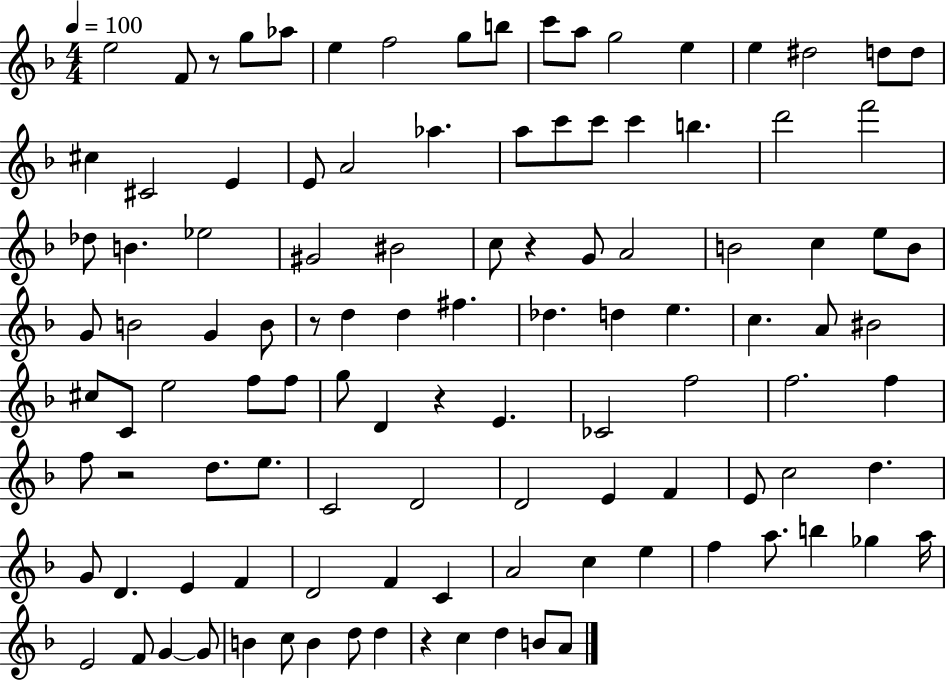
{
  \clef treble
  \numericTimeSignature
  \time 4/4
  \key f \major
  \tempo 4 = 100
  e''2 f'8 r8 g''8 aes''8 | e''4 f''2 g''8 b''8 | c'''8 a''8 g''2 e''4 | e''4 dis''2 d''8 d''8 | \break cis''4 cis'2 e'4 | e'8 a'2 aes''4. | a''8 c'''8 c'''8 c'''4 b''4. | d'''2 f'''2 | \break des''8 b'4. ees''2 | gis'2 bis'2 | c''8 r4 g'8 a'2 | b'2 c''4 e''8 b'8 | \break g'8 b'2 g'4 b'8 | r8 d''4 d''4 fis''4. | des''4. d''4 e''4. | c''4. a'8 bis'2 | \break cis''8 c'8 e''2 f''8 f''8 | g''8 d'4 r4 e'4. | ces'2 f''2 | f''2. f''4 | \break f''8 r2 d''8. e''8. | c'2 d'2 | d'2 e'4 f'4 | e'8 c''2 d''4. | \break g'8 d'4. e'4 f'4 | d'2 f'4 c'4 | a'2 c''4 e''4 | f''4 a''8. b''4 ges''4 a''16 | \break e'2 f'8 g'4~ g'8 | b'4 c''8 b'4 d''8 d''4 | r4 c''4 d''4 b'8 a'8 | \bar "|."
}